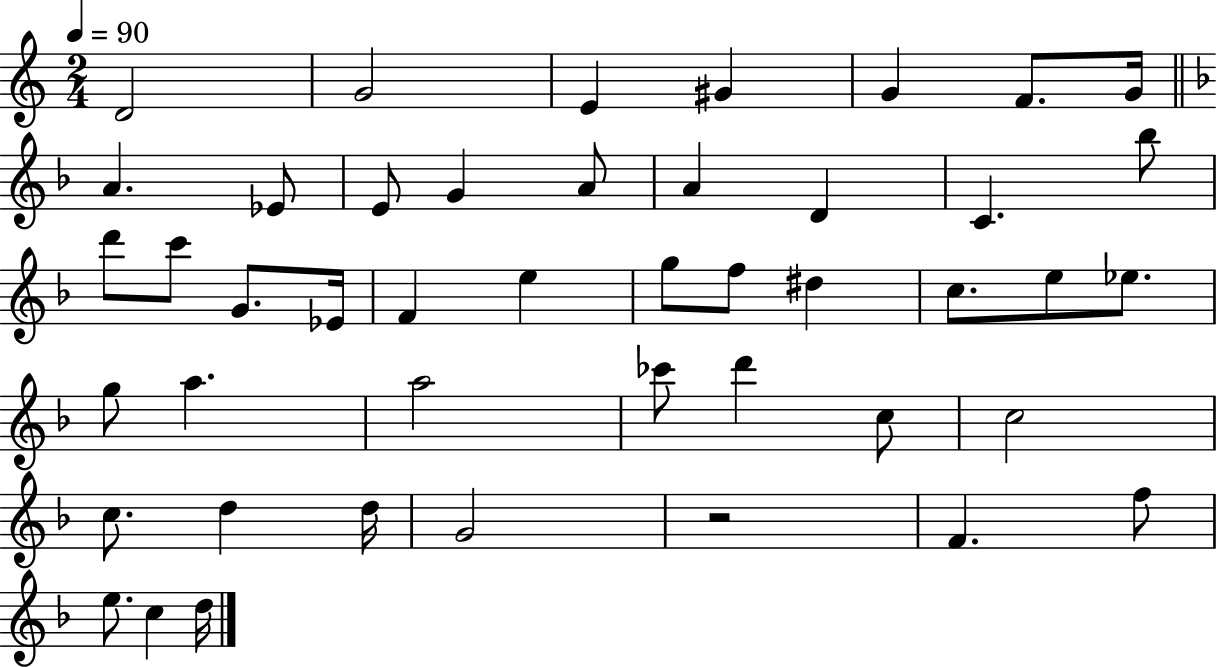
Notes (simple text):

D4/h G4/h E4/q G#4/q G4/q F4/e. G4/s A4/q. Eb4/e E4/e G4/q A4/e A4/q D4/q C4/q. Bb5/e D6/e C6/e G4/e. Eb4/s F4/q E5/q G5/e F5/e D#5/q C5/e. E5/e Eb5/e. G5/e A5/q. A5/h Cb6/e D6/q C5/e C5/h C5/e. D5/q D5/s G4/h R/h F4/q. F5/e E5/e. C5/q D5/s